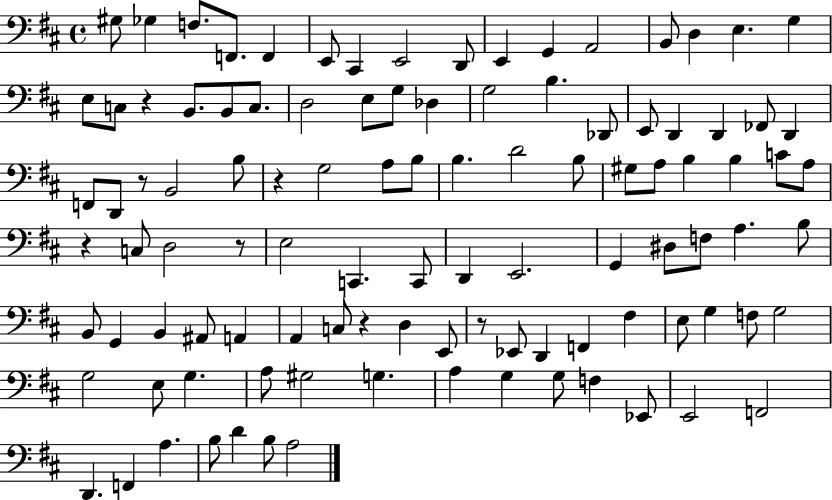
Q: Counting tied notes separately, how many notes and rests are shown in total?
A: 105